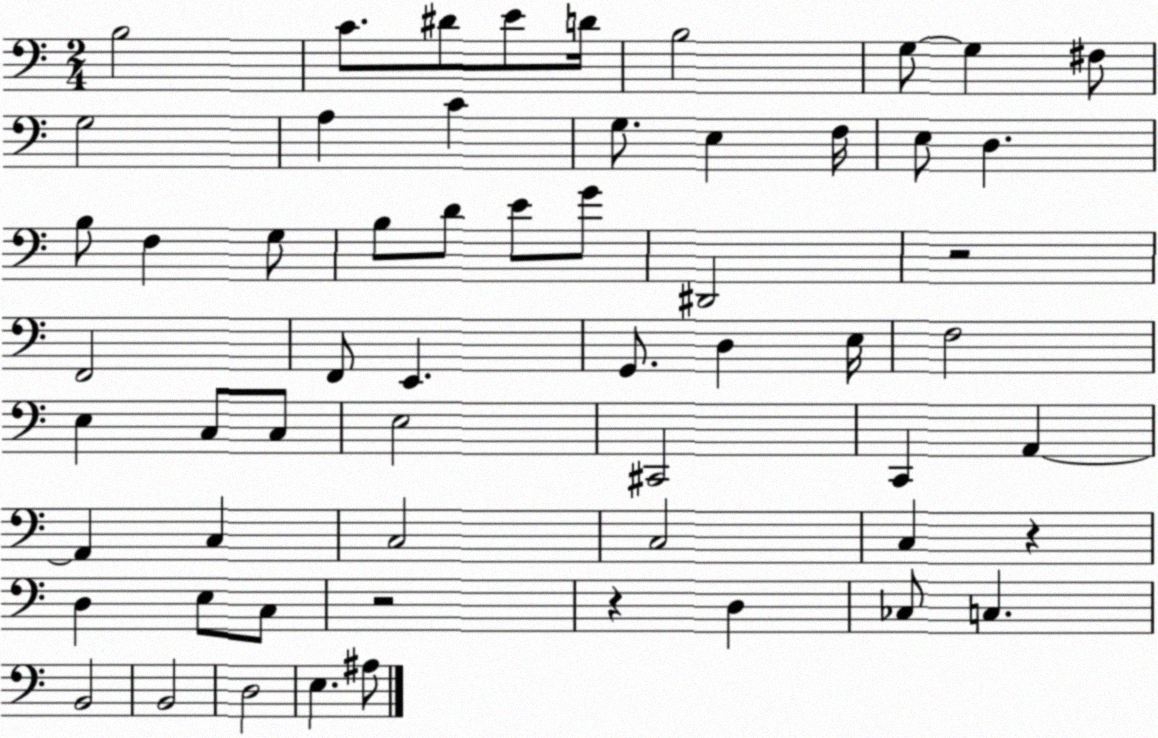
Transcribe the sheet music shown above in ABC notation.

X:1
T:
M:2/4
L:1/8
K:C clef=bass
B,4 | C3/2 ^D E =D/2 | B,4 | G,- G,2 ^F, |
G,4 | A,2 C2 | G,3/2 E,2 F,/2 | E, D,3 |
B, F,2 G, | B, D E G | ^D,,4 | z4 |
F,,4 | F,, E,,3 | G,,3/2 D,2 E,/2 | F,4 |
E,2 C, C, | E,4 | ^C,,4 | C,,2 A,,2- |
A,,2 C,2 | C,4 | C,4 | C,2 z2 |
D,2 E, C, | z4 | z2 D,2 | _C, =C,3 |
B,,4 | B,,4 | D,4 | E,3 ^A, |]